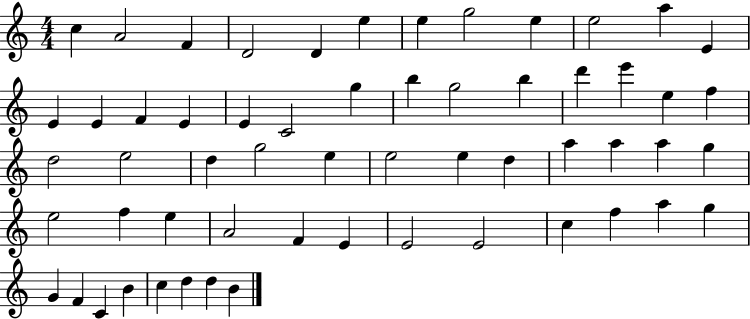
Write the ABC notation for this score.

X:1
T:
M:4/4
L:1/8
K:C
c2 A4 F2 | D4 D2 e2 | e2 g4 e2 | e4 a2 E2 |
E2 E2 F2 E2 | E2 C4 g2 | b2 g4 b2 | d'2 e'2 e2 f2 |
d4 e4 | d2 g4 e2 | e4 e2 d2 | a2 a2 a2 g2 |
e4 f2 e2 | A4 F2 E2 | E4 E4 | c2 f2 a2 g2 |
G2 F2 C2 B2 | c2 d2 d2 B2 |]